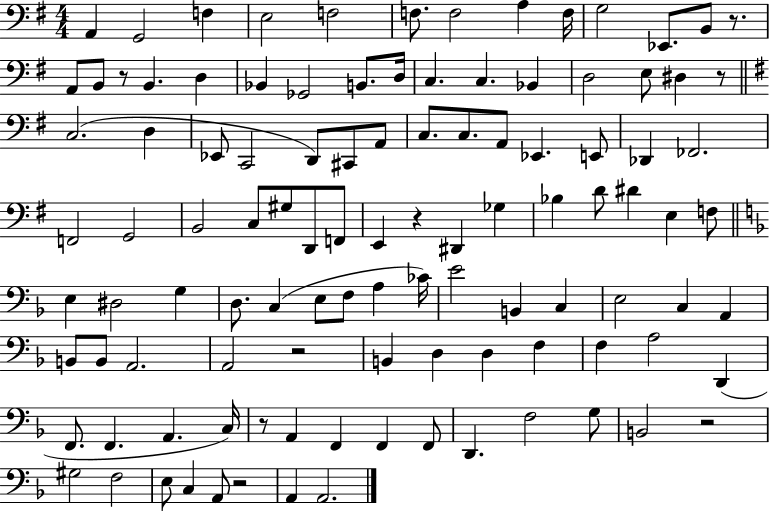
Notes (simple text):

A2/q G2/h F3/q E3/h F3/h F3/e. F3/h A3/q F3/s G3/h Eb2/e. B2/e R/e. A2/e B2/e R/e B2/q. D3/q Bb2/q Gb2/h B2/e. D3/s C3/q. C3/q. Bb2/q D3/h E3/e D#3/q R/e C3/h. D3/q Eb2/e C2/h D2/e C#2/e A2/e C3/e. C3/e. A2/e Eb2/q. E2/e Db2/q Fb2/h. F2/h G2/h B2/h C3/e G#3/e D2/e F2/e E2/q R/q D#2/q Gb3/q Bb3/q D4/e D#4/q E3/q F3/e E3/q D#3/h G3/q D3/e. C3/q E3/e F3/e A3/q Cb4/s E4/h B2/q C3/q E3/h C3/q A2/q B2/e B2/e A2/h. A2/h R/h B2/q D3/q D3/q F3/q F3/q A3/h D2/q F2/e. F2/q. A2/q. C3/s R/e A2/q F2/q F2/q F2/e D2/q. F3/h G3/e B2/h R/h G#3/h F3/h E3/e C3/q A2/e R/h A2/q A2/h.